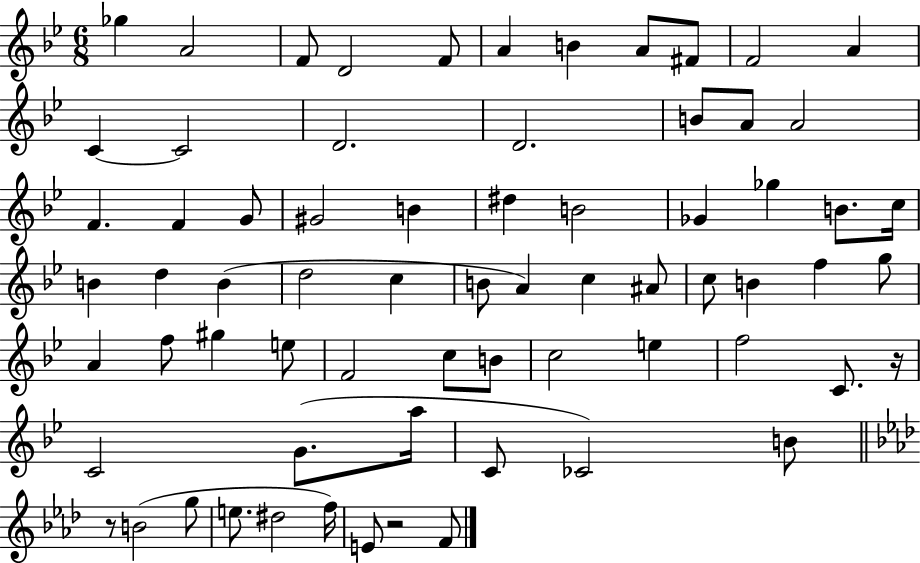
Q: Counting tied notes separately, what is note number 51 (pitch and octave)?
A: E5